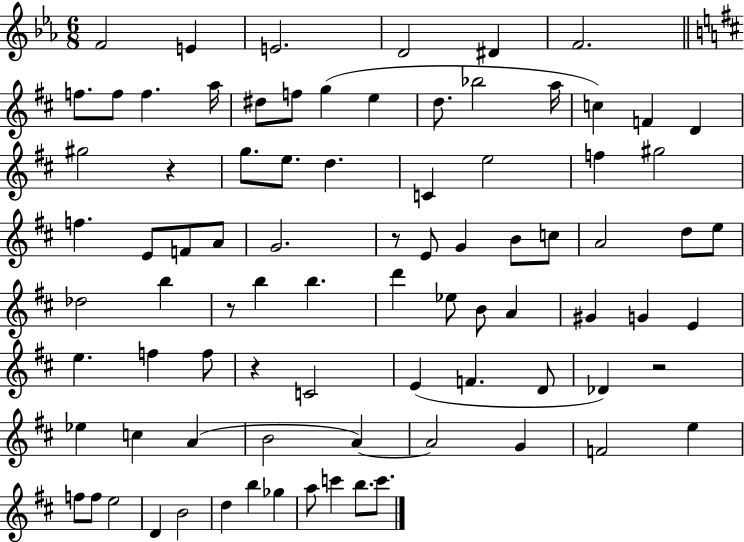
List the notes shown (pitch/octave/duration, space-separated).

F4/h E4/q E4/h. D4/h D#4/q F4/h. F5/e. F5/e F5/q. A5/s D#5/e F5/e G5/q E5/q D5/e. Bb5/h A5/s C5/q F4/q D4/q G#5/h R/q G5/e. E5/e. D5/q. C4/q E5/h F5/q G#5/h F5/q. E4/e F4/e A4/e G4/h. R/e E4/e G4/q B4/e C5/e A4/h D5/e E5/e Db5/h B5/q R/e B5/q B5/q. D6/q Eb5/e B4/e A4/q G#4/q G4/q E4/q E5/q. F5/q F5/e R/q C4/h E4/q F4/q. D4/e Db4/q R/h Eb5/q C5/q A4/q B4/h A4/q A4/h G4/q F4/h E5/q F5/e F5/e E5/h D4/q B4/h D5/q B5/q Gb5/q A5/e C6/q B5/e. C6/e.